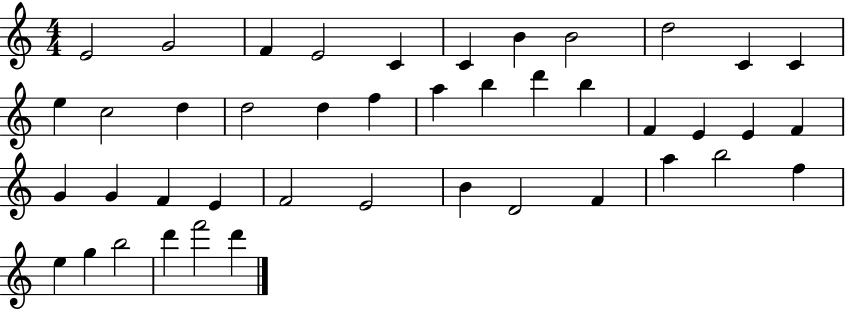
X:1
T:
M:4/4
L:1/8
K:C
E4 G4 | F2 E4 C2 | C2 B2 B4 | d4 C2 C2 |
e2 c4 d2 | d4 d2 f2 | a2 b2 d'2 b2 | F2 E2 E2 F2 |
G2 G2 F2 E2 | F4 E4 | B2 D4 F2 | a2 b4 f2 |
e2 g2 b4 | d'2 f'4 d'2 |]